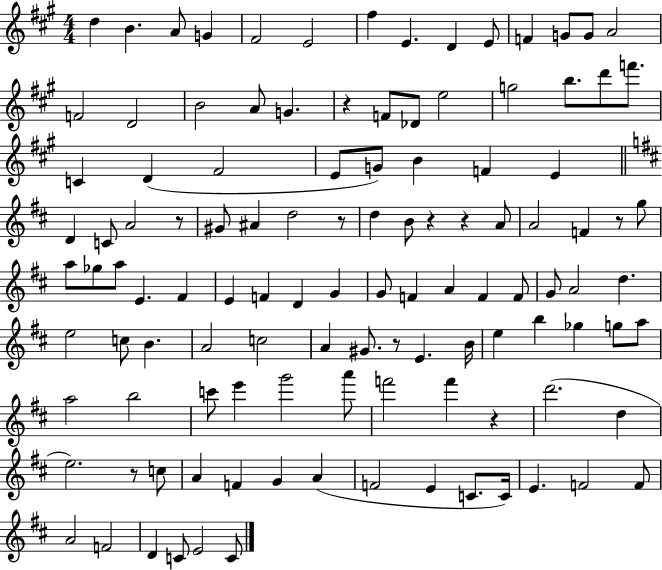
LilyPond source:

{
  \clef treble
  \numericTimeSignature
  \time 4/4
  \key a \major
  d''4 b'4. a'8 g'4 | fis'2 e'2 | fis''4 e'4. d'4 e'8 | f'4 g'8 g'8 a'2 | \break f'2 d'2 | b'2 a'8 g'4. | r4 f'8 des'8 e''2 | g''2 b''8. d'''8 f'''8. | \break c'4 d'4( fis'2 | e'8 g'8) b'4 f'4 e'4 | \bar "||" \break \key b \minor d'4 c'8 a'2 r8 | gis'8 ais'4 d''2 r8 | d''4 b'8 r4 r4 a'8 | a'2 f'4 r8 g''8 | \break a''8 ges''8 a''8 e'4. fis'4 | e'4 f'4 d'4 g'4 | g'8 f'4 a'4 f'4 f'8 | g'8 a'2 d''4. | \break e''2 c''8 b'4. | a'2 c''2 | a'4 gis'8. r8 e'4. b'16 | e''4 b''4 ges''4 g''8 a''8 | \break a''2 b''2 | c'''8 e'''4 g'''2 a'''8 | f'''2 f'''4 r4 | d'''2.( d''4 | \break e''2.) r8 c''8 | a'4 f'4 g'4 a'4( | f'2 e'4 c'8. c'16) | e'4. f'2 f'8 | \break a'2 f'2 | d'4 c'8 e'2 c'8 | \bar "|."
}